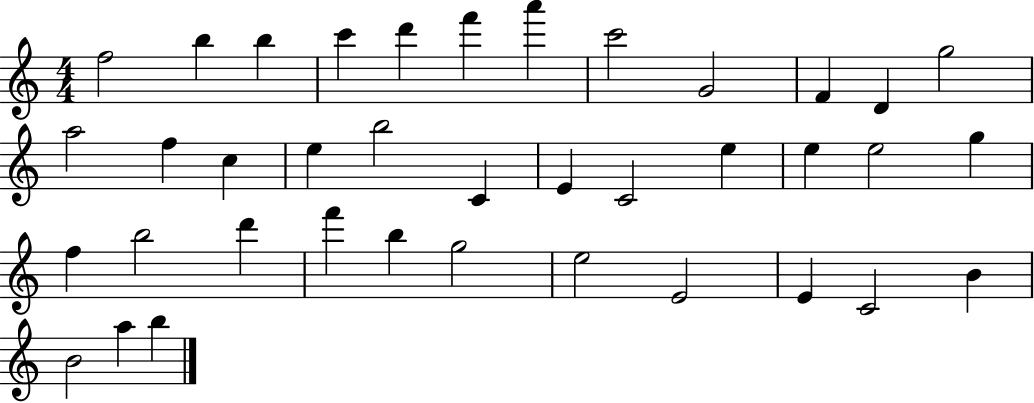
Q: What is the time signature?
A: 4/4